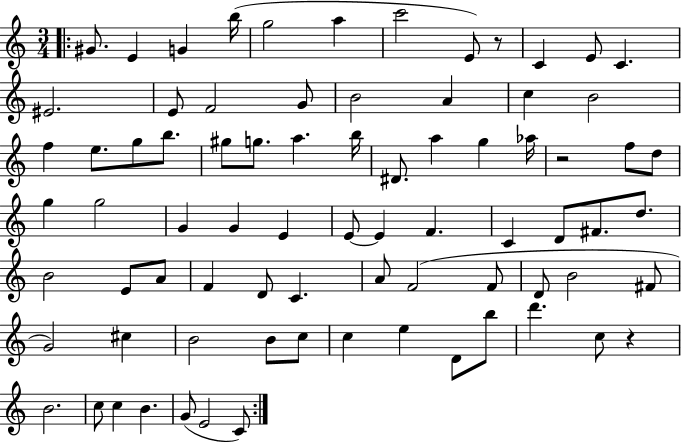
G#4/e. E4/q G4/q B5/s G5/h A5/q C6/h E4/e R/e C4/q E4/e C4/q. E#4/h. E4/e F4/h G4/e B4/h A4/q C5/q B4/h F5/q E5/e. G5/e B5/e. G#5/e G5/e. A5/q. B5/s D#4/e. A5/q G5/q Ab5/s R/h F5/e D5/e G5/q G5/h G4/q G4/q E4/q E4/e E4/q F4/q. C4/q D4/e F#4/e. D5/e. B4/h E4/e A4/e F4/q D4/e C4/q. A4/e F4/h F4/e D4/e B4/h F#4/e G4/h C#5/q B4/h B4/e C5/e C5/q E5/q D4/e B5/e D6/q. C5/e R/q B4/h. C5/e C5/q B4/q. G4/e E4/h C4/e